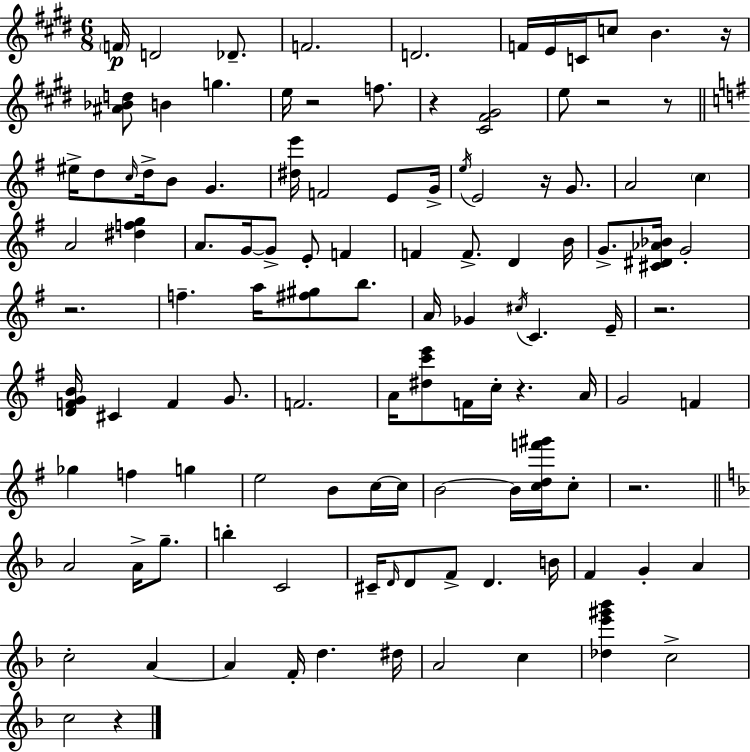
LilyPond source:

{
  \clef treble
  \numericTimeSignature
  \time 6/8
  \key e \major
  \parenthesize f'16\p d'2 des'8.-- | f'2. | d'2. | f'16 e'16 c'16 c''8 b'4. r16 | \break <ais' bes' d''>8 b'4 g''4. | e''16 r2 f''8. | r4 <cis' fis' gis'>2 | e''8 r2 r8 | \break \bar "||" \break \key g \major eis''16-> d''8 \grace { c''16 } d''16-> b'8 g'4. | <dis'' e'''>16 f'2 e'8 g'16-> | \acciaccatura { e''16 } e'2 r16 g'8. | a'2 \parenthesize c''4 | \break a'2 <dis'' f'' g''>4 | a'8. g'16~ g'8-> e'8-. f'4 | f'4 f'8.-> d'4 b'16 | g'8.-> <cis' dis' aes' bes'>16 g'2-. | \break r2. | f''4.-- a''16 <fis'' gis''>8 b''8. | a'16 ges'4 \acciaccatura { cis''16 } c'4. e'16-- | r2. | \break <d' f' g' b'>16 cis'4 f'4 g'8. | f'2. | a'16 <dis'' c''' e'''>8 f'16 c''16-. r4. a'16 | g'2 f'4 | \break ges''4 f''4 g''4 | e''2 b'8 c''16~ c''16 | b'2~ b'16 <c'' d'' f''' gis'''>16 c''8-. | r2. | \break \bar "||" \break \key d \minor a'2 a'16-> g''8.-- | b''4-. c'2 | cis'16-- \grace { d'16 } d'8 f'8-> d'4. b'16 | f'4 g'4-. a'4 | \break c''2-. a'4~ | a'4 f'16-. d''4. dis''16 | a'2 c''4 | <des'' e''' gis''' bes'''>4 c''2-> | \break c''2 r4 | \bar "|."
}